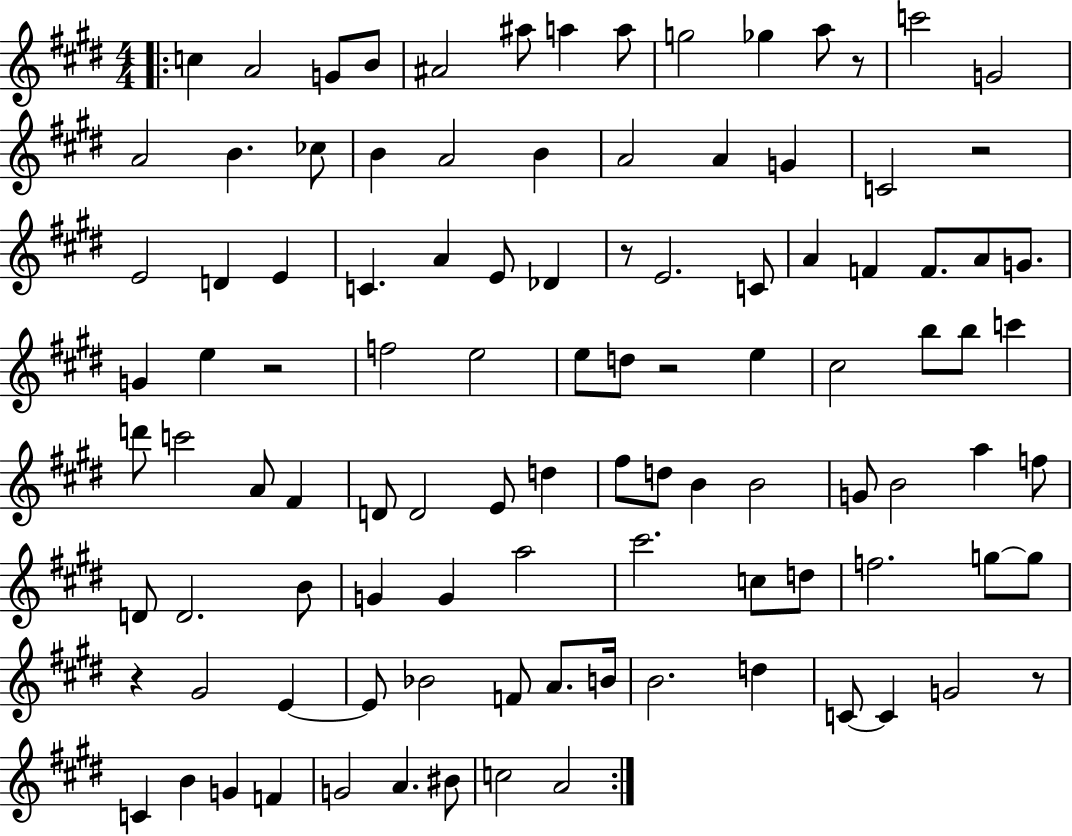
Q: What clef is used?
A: treble